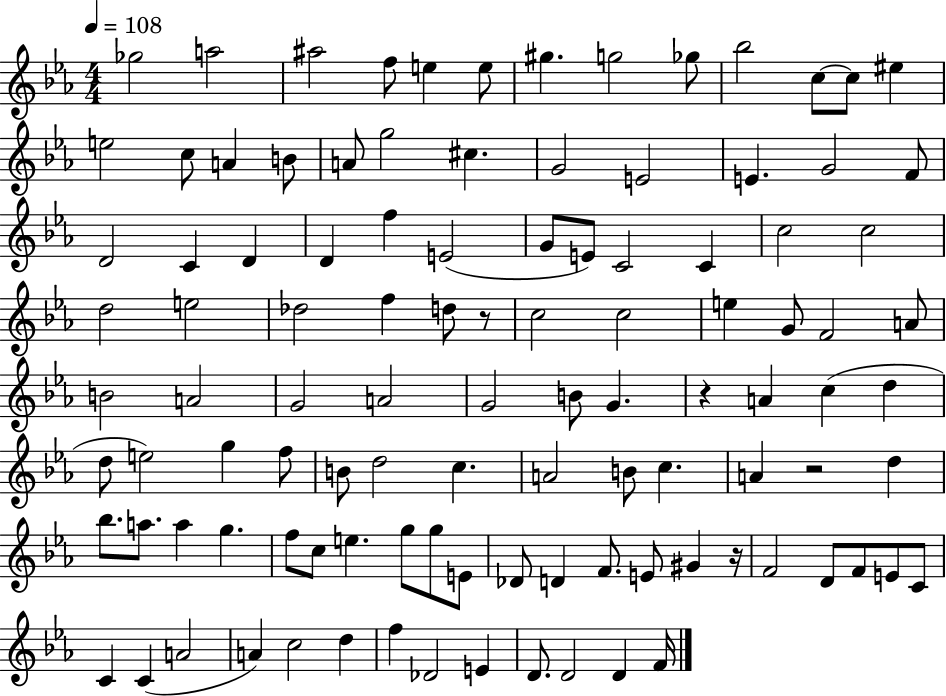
Gb5/h A5/h A#5/h F5/e E5/q E5/e G#5/q. G5/h Gb5/e Bb5/h C5/e C5/e E#5/q E5/h C5/e A4/q B4/e A4/e G5/h C#5/q. G4/h E4/h E4/q. G4/h F4/e D4/h C4/q D4/q D4/q F5/q E4/h G4/e E4/e C4/h C4/q C5/h C5/h D5/h E5/h Db5/h F5/q D5/e R/e C5/h C5/h E5/q G4/e F4/h A4/e B4/h A4/h G4/h A4/h G4/h B4/e G4/q. R/q A4/q C5/q D5/q D5/e E5/h G5/q F5/e B4/e D5/h C5/q. A4/h B4/e C5/q. A4/q R/h D5/q Bb5/e. A5/e. A5/q G5/q. F5/e C5/e E5/q. G5/e G5/e E4/e Db4/e D4/q F4/e. E4/e G#4/q R/s F4/h D4/e F4/e E4/e C4/e C4/q C4/q A4/h A4/q C5/h D5/q F5/q Db4/h E4/q D4/e. D4/h D4/q F4/s